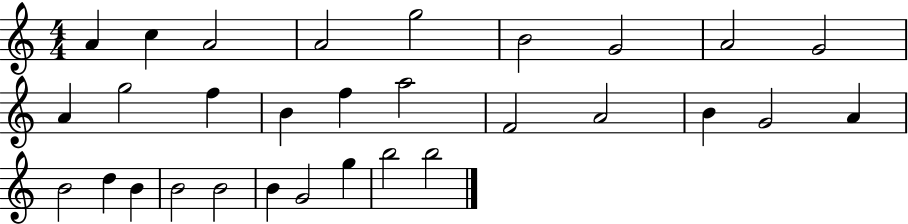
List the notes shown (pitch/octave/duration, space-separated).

A4/q C5/q A4/h A4/h G5/h B4/h G4/h A4/h G4/h A4/q G5/h F5/q B4/q F5/q A5/h F4/h A4/h B4/q G4/h A4/q B4/h D5/q B4/q B4/h B4/h B4/q G4/h G5/q B5/h B5/h